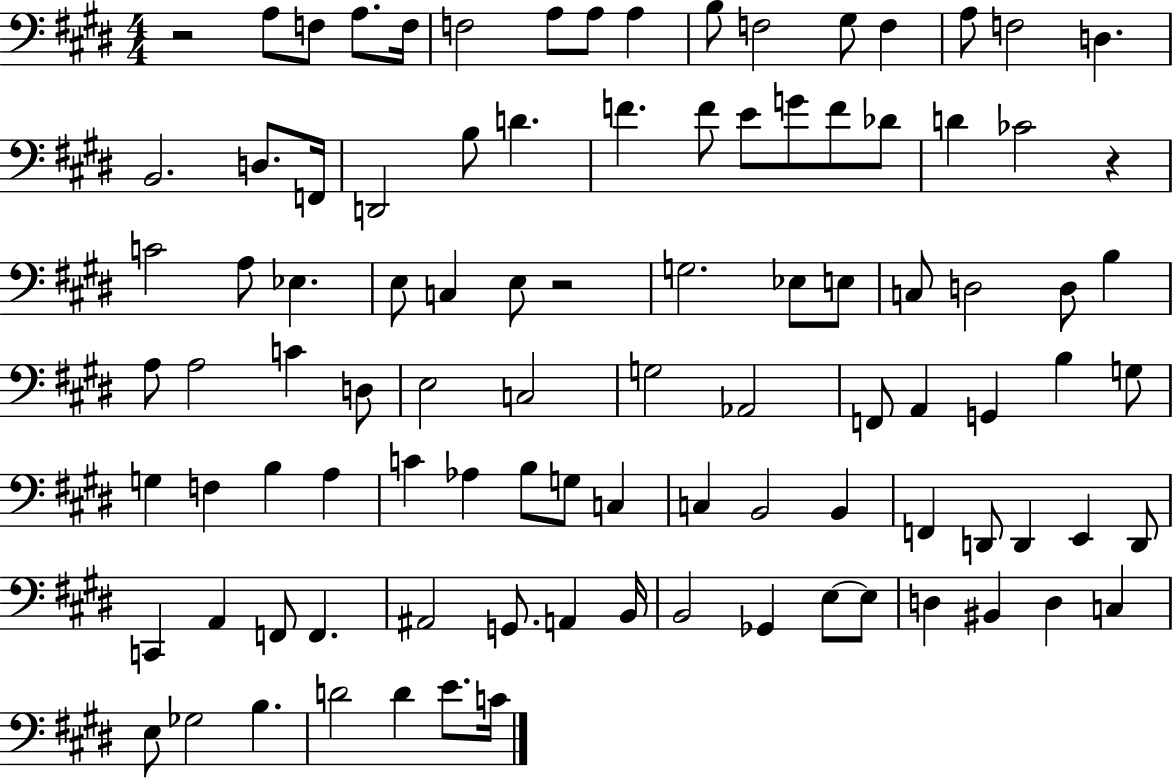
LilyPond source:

{
  \clef bass
  \numericTimeSignature
  \time 4/4
  \key e \major
  r2 a8 f8 a8. f16 | f2 a8 a8 a4 | b8 f2 gis8 f4 | a8 f2 d4. | \break b,2. d8. f,16 | d,2 b8 d'4. | f'4. f'8 e'8 g'8 f'8 des'8 | d'4 ces'2 r4 | \break c'2 a8 ees4. | e8 c4 e8 r2 | g2. ees8 e8 | c8 d2 d8 b4 | \break a8 a2 c'4 d8 | e2 c2 | g2 aes,2 | f,8 a,4 g,4 b4 g8 | \break g4 f4 b4 a4 | c'4 aes4 b8 g8 c4 | c4 b,2 b,4 | f,4 d,8 d,4 e,4 d,8 | \break c,4 a,4 f,8 f,4. | ais,2 g,8. a,4 b,16 | b,2 ges,4 e8~ e8 | d4 bis,4 d4 c4 | \break e8 ges2 b4. | d'2 d'4 e'8. c'16 | \bar "|."
}